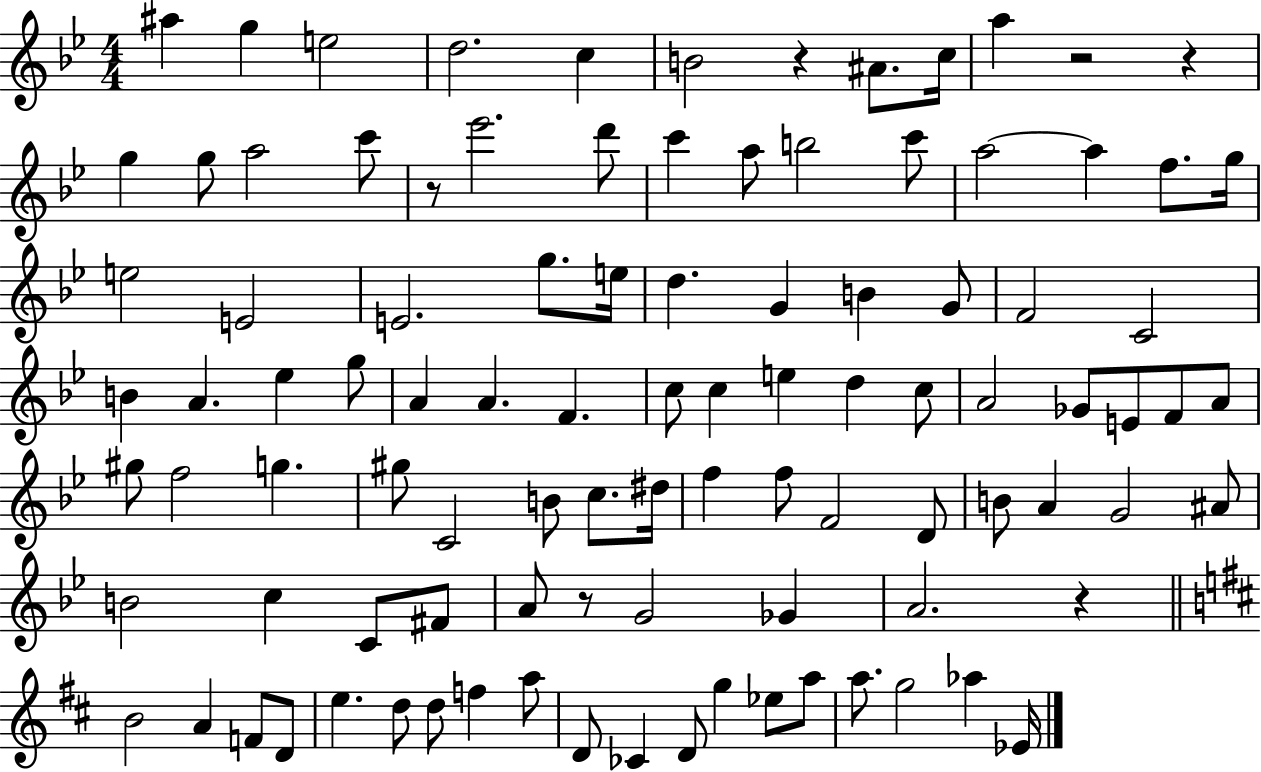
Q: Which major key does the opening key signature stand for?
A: Bb major